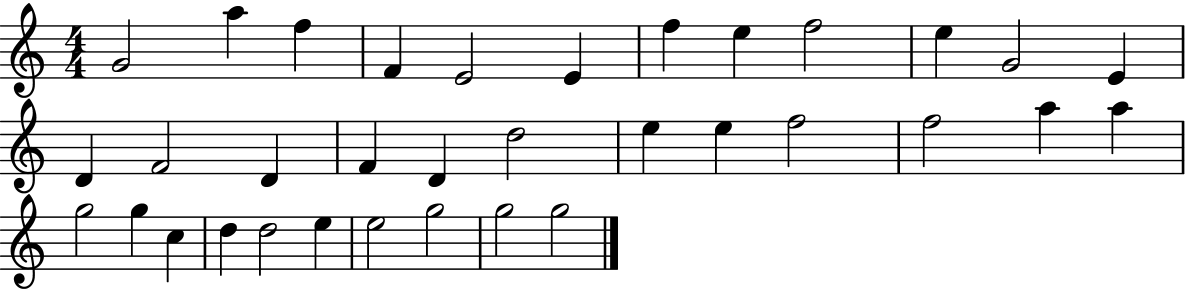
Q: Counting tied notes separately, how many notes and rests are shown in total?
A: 34